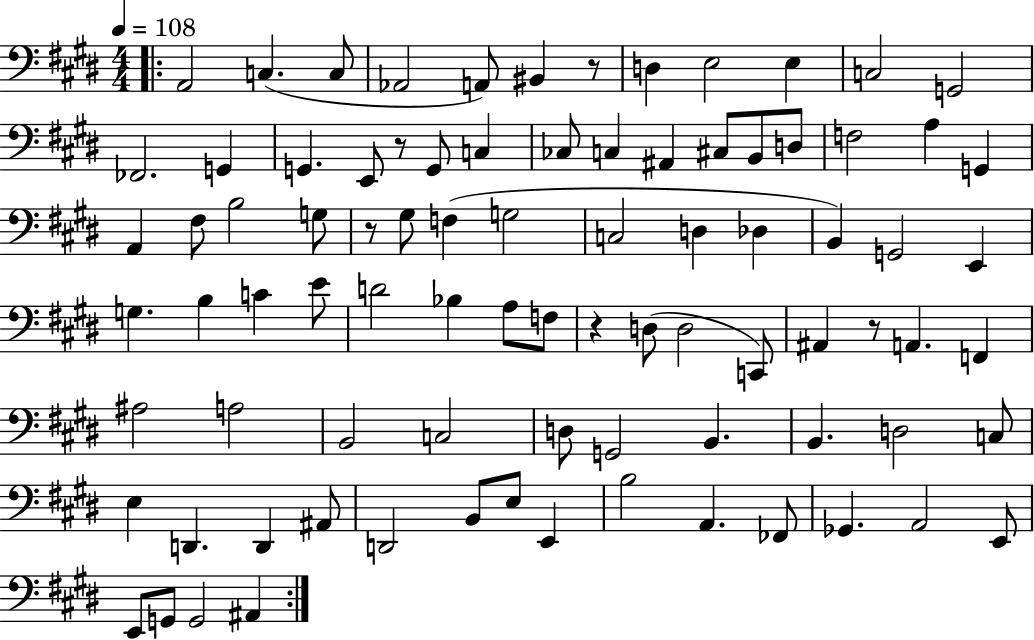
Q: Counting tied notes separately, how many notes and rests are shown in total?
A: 86